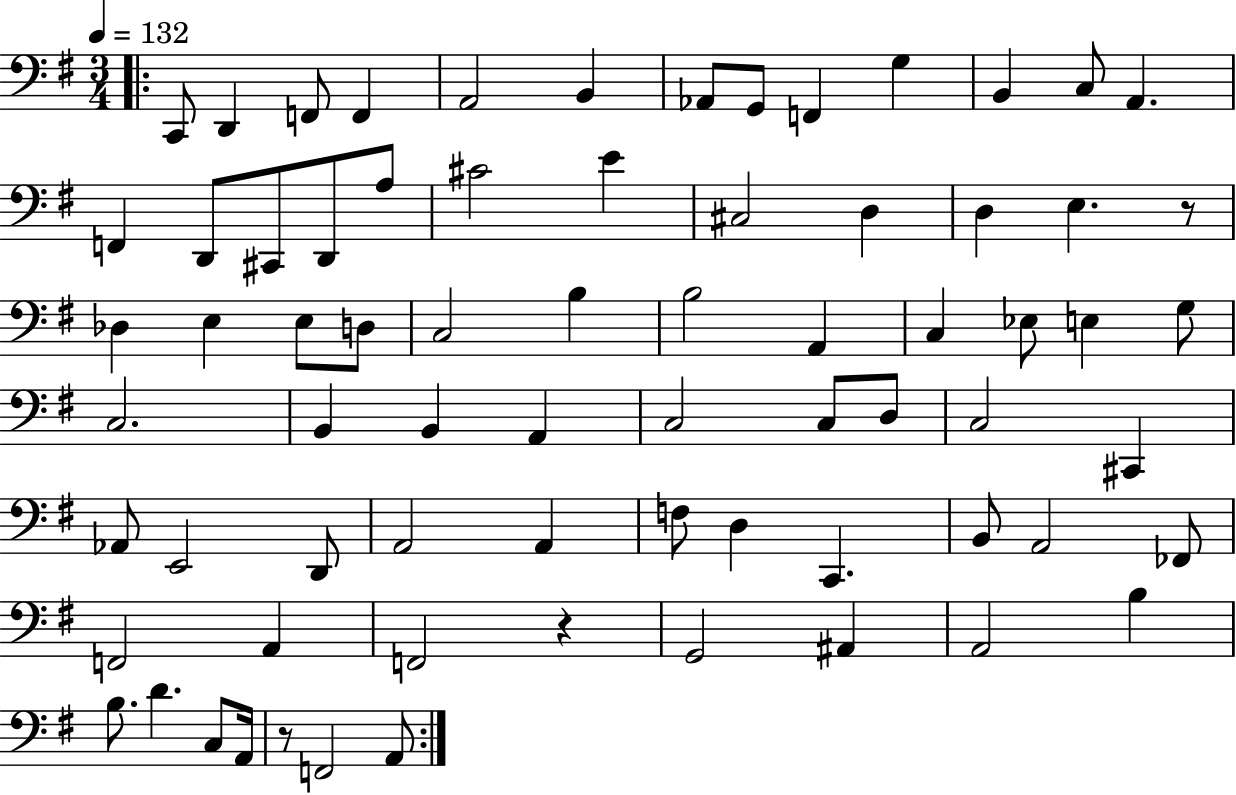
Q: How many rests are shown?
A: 3